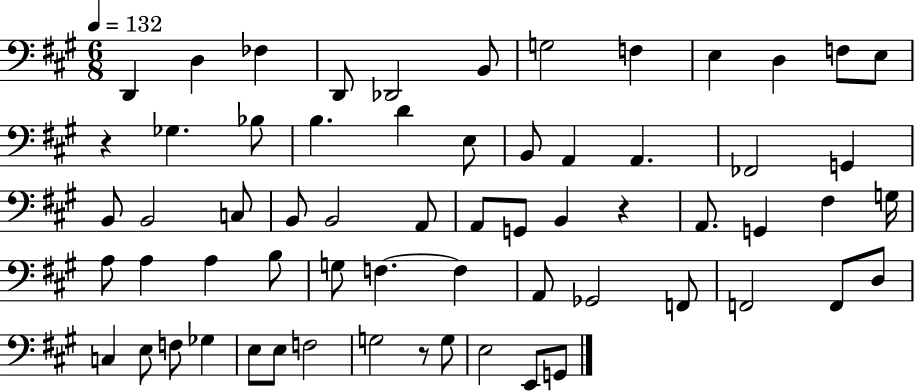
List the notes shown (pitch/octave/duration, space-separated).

D2/q D3/q Fb3/q D2/e Db2/h B2/e G3/h F3/q E3/q D3/q F3/e E3/e R/q Gb3/q. Bb3/e B3/q. D4/q E3/e B2/e A2/q A2/q. Fb2/h G2/q B2/e B2/h C3/e B2/e B2/h A2/e A2/e G2/e B2/q R/q A2/e. G2/q F#3/q G3/s A3/e A3/q A3/q B3/e G3/e F3/q. F3/q A2/e Gb2/h F2/e F2/h F2/e D3/e C3/q E3/e F3/e Gb3/q E3/e E3/e F3/h G3/h R/e G3/e E3/h E2/e G2/e